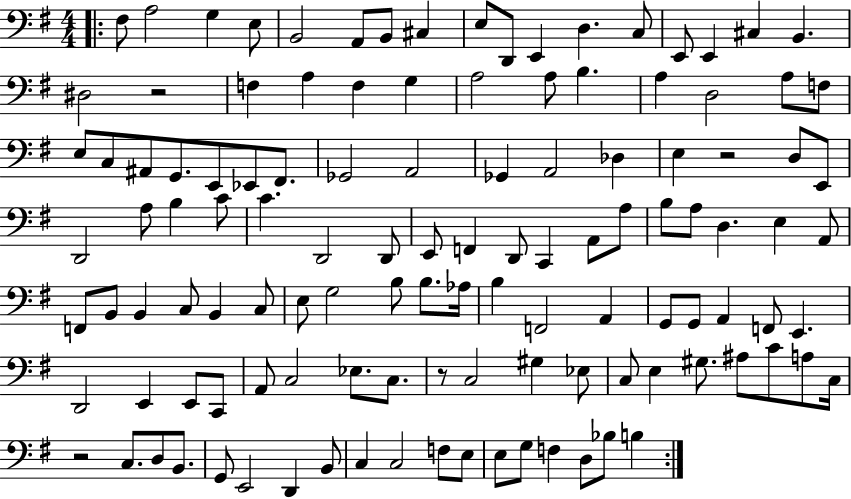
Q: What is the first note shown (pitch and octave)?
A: F#3